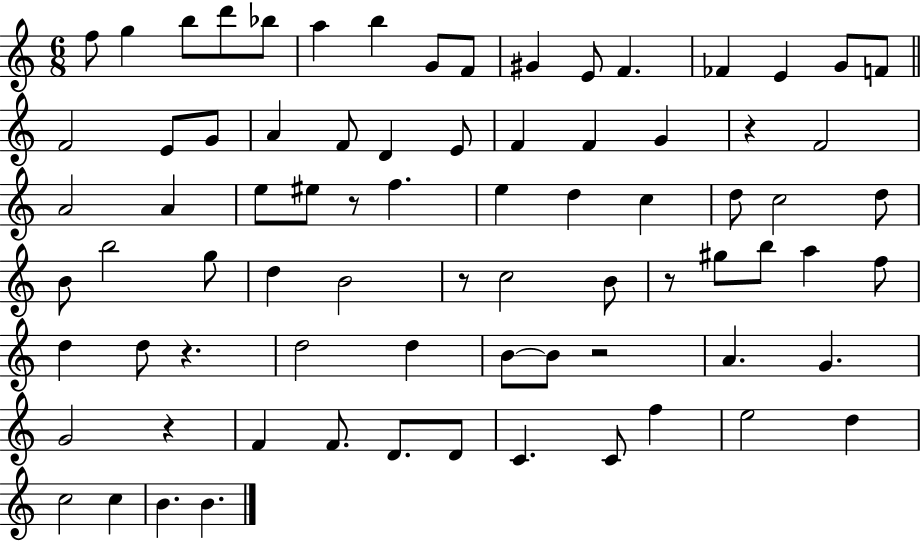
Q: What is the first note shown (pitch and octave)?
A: F5